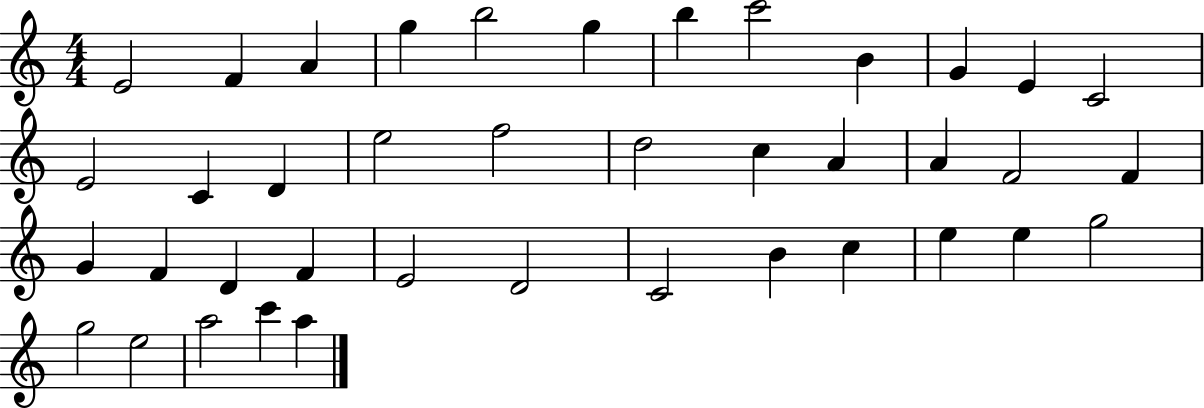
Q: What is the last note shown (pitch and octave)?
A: A5